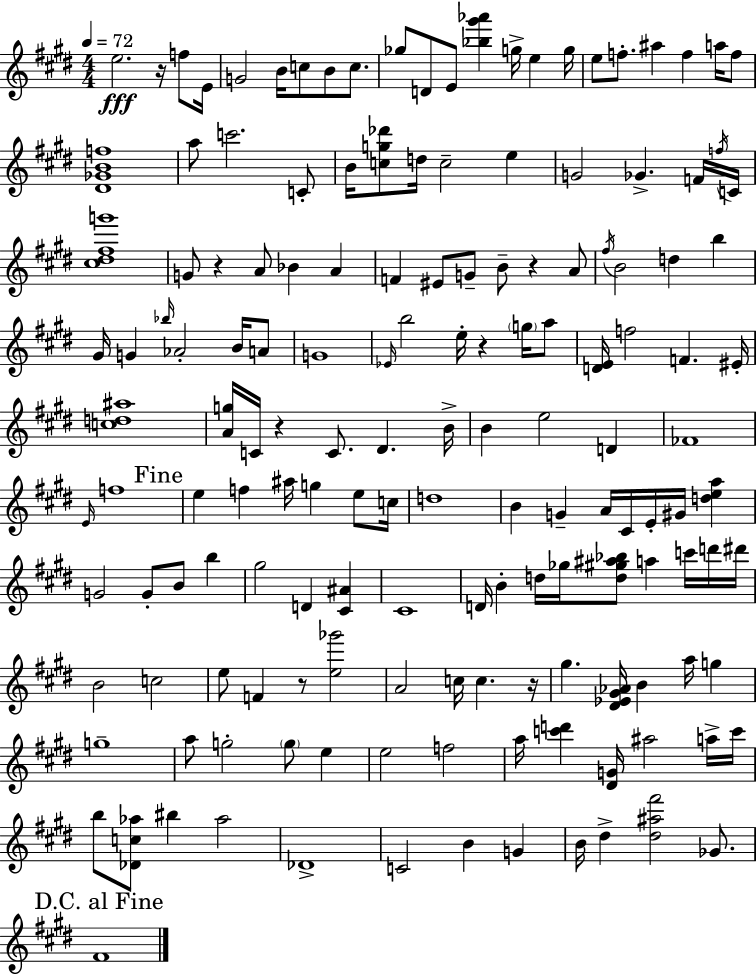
E5/h. R/s F5/e E4/s G4/h B4/s C5/e B4/e C5/e. Gb5/e D4/e E4/e [Bb5,G#6,Ab6]/q G5/s E5/q G5/s E5/e F5/e. A#5/q F5/q A5/s F5/e [D#4,Gb4,B4,F5]/w A5/e C6/h. C4/e B4/s [C5,G5,Db6]/e D5/s C5/h E5/q G4/h Gb4/q. F4/s {F5/s} C4/s [C#5,D#5,F#5,G6]/w G4/e R/q A4/e Bb4/q A4/q F4/q E#4/e G4/e B4/e R/q A4/e {F#5/s} B4/h D5/q B5/q G#4/s G4/q {Bb5/s} Ab4/h B4/s A4/e G4/w {Eb4/s} B5/h E5/s R/q G5/s A5/e [D4,E4]/s F5/h F4/q. E#4/s [C5,D5,A#5]/w [A4,G5]/s C4/s R/q C4/e. D#4/q. B4/s B4/q E5/h D4/q Fb4/w {E4/s} F5/w E5/q F5/q A#5/s G5/q E5/e C5/s D5/w B4/q G4/q A4/s C#4/s E4/s G#4/s [D5,E5,A5]/q G4/h G4/e B4/e B5/q G#5/h D4/q [C#4,A#4]/q C#4/w D4/s B4/q D5/s Gb5/s [D5,G#5,A#5,Bb5]/e A5/q C6/s D6/s D#6/s B4/h C5/h E5/e F4/q R/e [E5,Gb6]/h A4/h C5/s C5/q. R/s G#5/q. [D#4,Eb4,G#4,Ab4]/s B4/q A5/s G5/q G5/w A5/e G5/h G5/e E5/q E5/h F5/h A5/s [C6,D6]/q [D#4,G4]/s A#5/h A5/s C6/s B5/e [Db4,C5,Ab5]/e B#5/q Ab5/h Db4/w C4/h B4/q G4/q B4/s D#5/q [D#5,A#5,F#6]/h Gb4/e. F#4/w